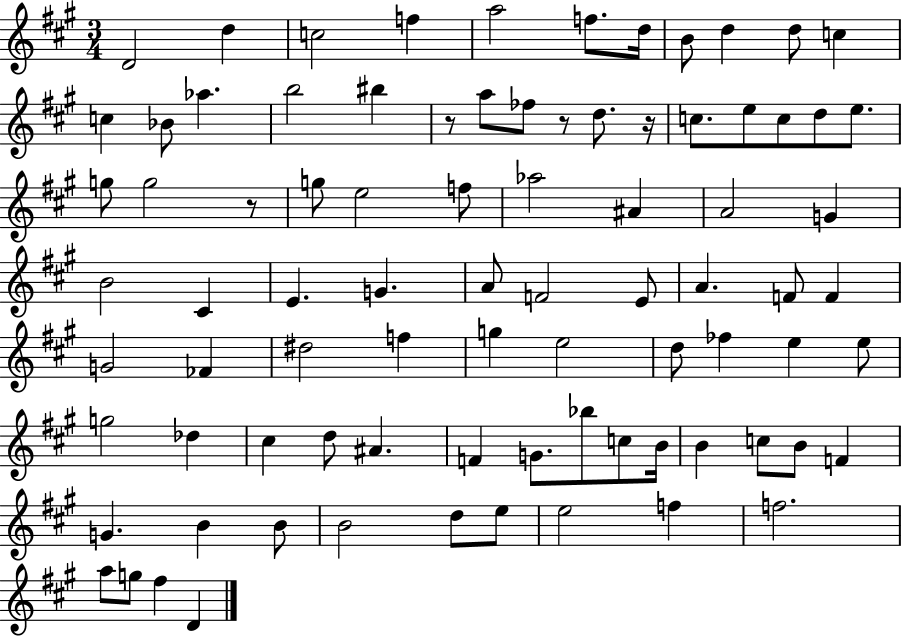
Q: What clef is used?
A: treble